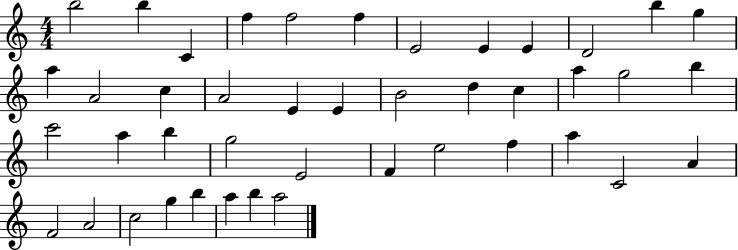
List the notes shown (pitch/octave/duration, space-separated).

B5/h B5/q C4/q F5/q F5/h F5/q E4/h E4/q E4/q D4/h B5/q G5/q A5/q A4/h C5/q A4/h E4/q E4/q B4/h D5/q C5/q A5/q G5/h B5/q C6/h A5/q B5/q G5/h E4/h F4/q E5/h F5/q A5/q C4/h A4/q F4/h A4/h C5/h G5/q B5/q A5/q B5/q A5/h